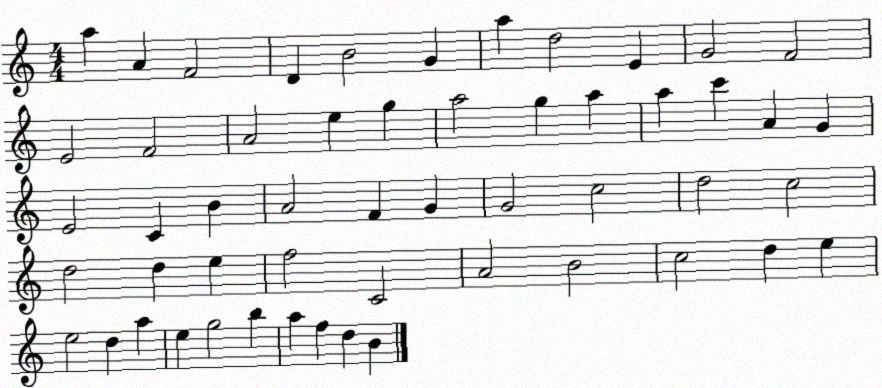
X:1
T:
M:4/4
L:1/8
K:C
a2 A2 F4 | D2 B4 G2 | a2 d4 E2 | G4 F4 |
E4 F4 | A4 e2 g2 | a4 g2 a2 | a2 c'2 A2 G2 |
E4 C2 B2 | A4 F2 G2 | G4 c4 | d4 c4 |
d4 d2 e2 | f4 C4 | A4 B4 | c4 d2 e2 |
e4 d2 a2 | e2 g4 b2 | a2 f2 d2 B2 |]